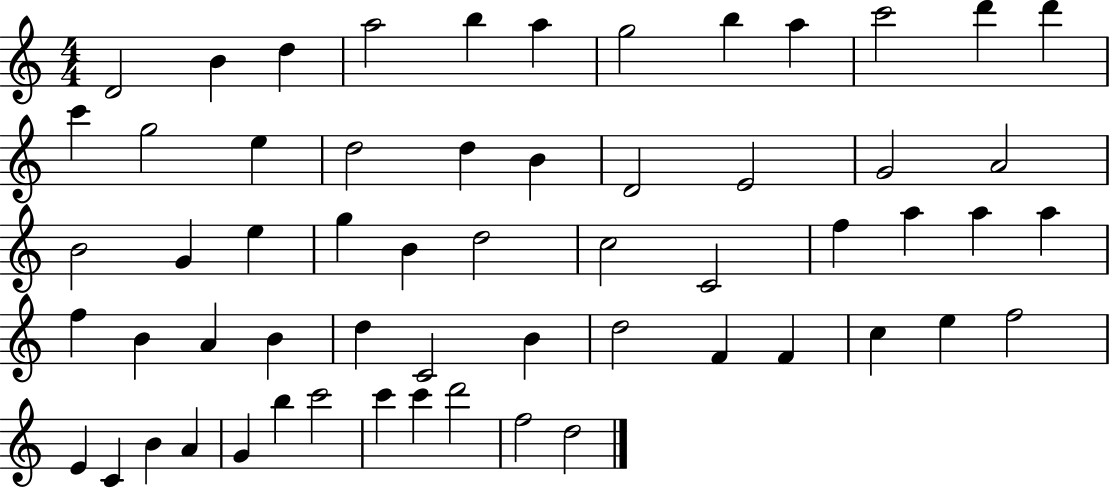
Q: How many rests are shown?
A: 0